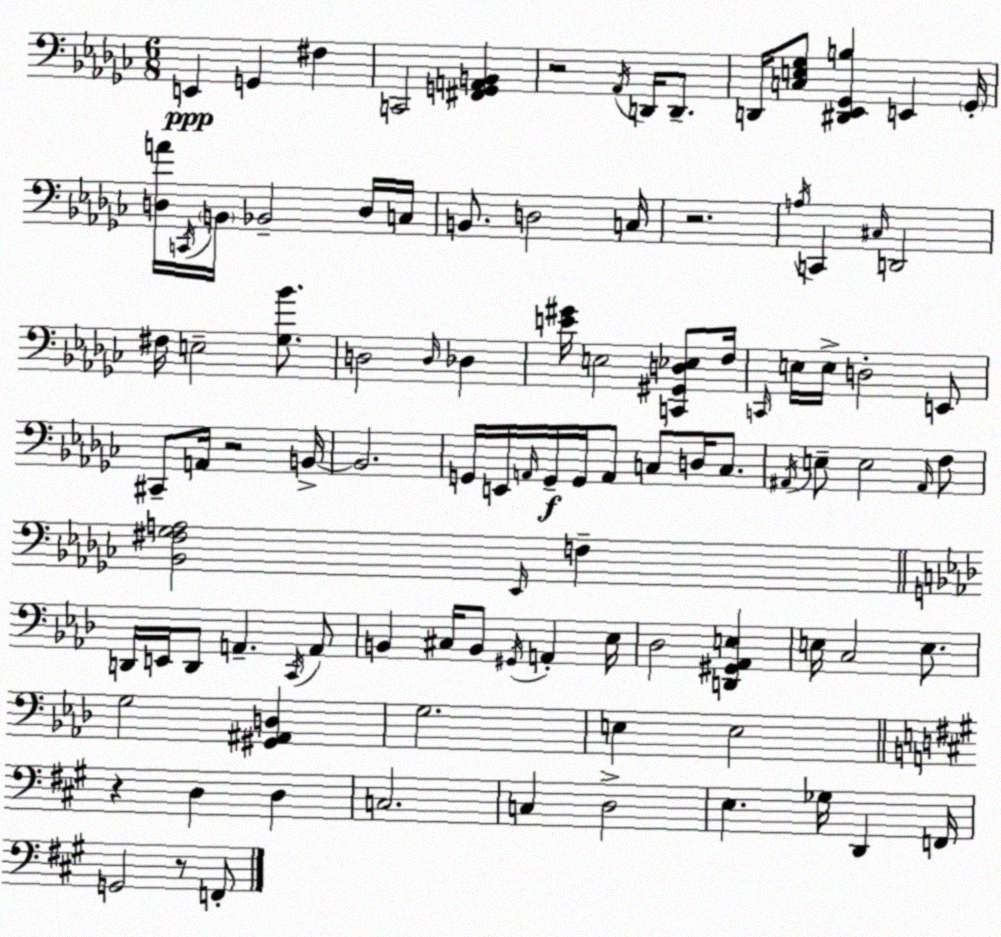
X:1
T:
M:6/8
L:1/8
K:Ebm clef=bass
!ppp!=E,,2 =G,,2 ^F,2 | =C,,4 [^F,,=G,,=A,,=B,,]2 | z4 {/A,,/2} =D,,/2 !tenuto!=D,,3/2 | =D,,/2 [=C,=E,G,] [^D,,_E,,G,,=B,]2 =E,,2 .G,,/2 |
[=D,=A]/2 {/=C,,/2} =B,,/2 !tenuto!_B,,4 =D,/2 =C,/2 | =B,,3/2 =D,4 =C,/2 | z6 | {/=A,/2} =C,,2 {^C,/2} =D,,4 |
^F,/2 !tenuto!=E,4 [G,B]3/2 | =D,4 {=D,/2} _D,2 | [=E^G]/2 =E,4 [=C,,^G,,=D,_E,] F,/2 | {=C,,/2} =E,/2 !accent!=E,/2 .=D,4 =E,, |
!tenuto!^C,, =A,,/2 z4 !accent!=B,,/2- | =B,,6 | =G,,/2 =E,,/2 {=A,,/2} !f!!tenuto!=G,,/2 =G,,/2 =A,, =C, =D,/2 =C,3/2 | {/^A,,/2} !tenuto!=E, =E,4 {^A,,/2} F, |
[B,,^F,G,=A,]4 {E,,/2} !tenuto!=F,2 ||
K:Ab clef=bass
=D,,/2 =E,,/2 =D,, !tenuto!=A,,3 {/C,,/2} =A,, | =B,,2 ^C,/2 =B,, {/^G,,/2} .=A,,2 E,/2 | D,4 [=D,,^G,,A,,=E,]2 | =E,/2 C,4 =E,3/2 |
G,4 [^G,,^A,,=D,]2 | G,6 | =E,2 =E,4 ||
K:A clef=bass
z2 D,2 D,2 | =C,6 | =C,2 !accent!D,4 | E,3 _G,/2 D,,2 =F,,/2 |
=G,,4 z .=F,, |]